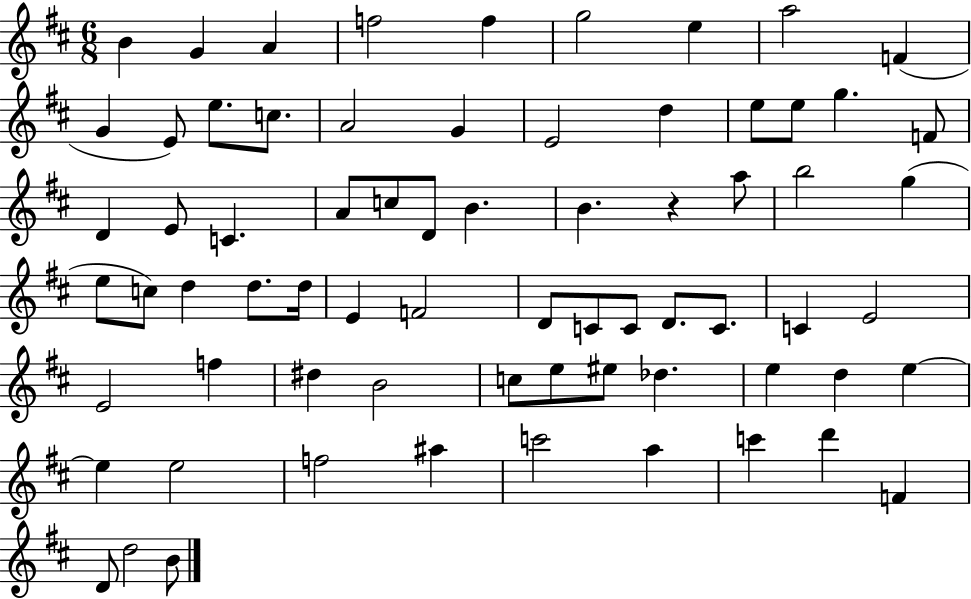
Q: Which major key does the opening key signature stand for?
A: D major